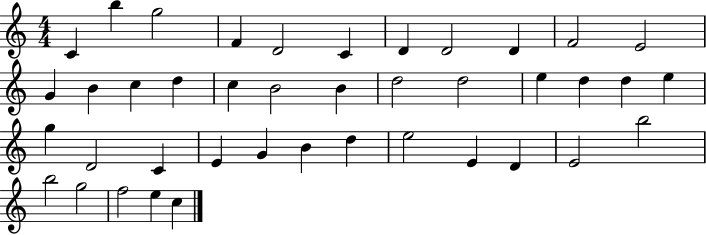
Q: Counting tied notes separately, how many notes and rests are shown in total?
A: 41